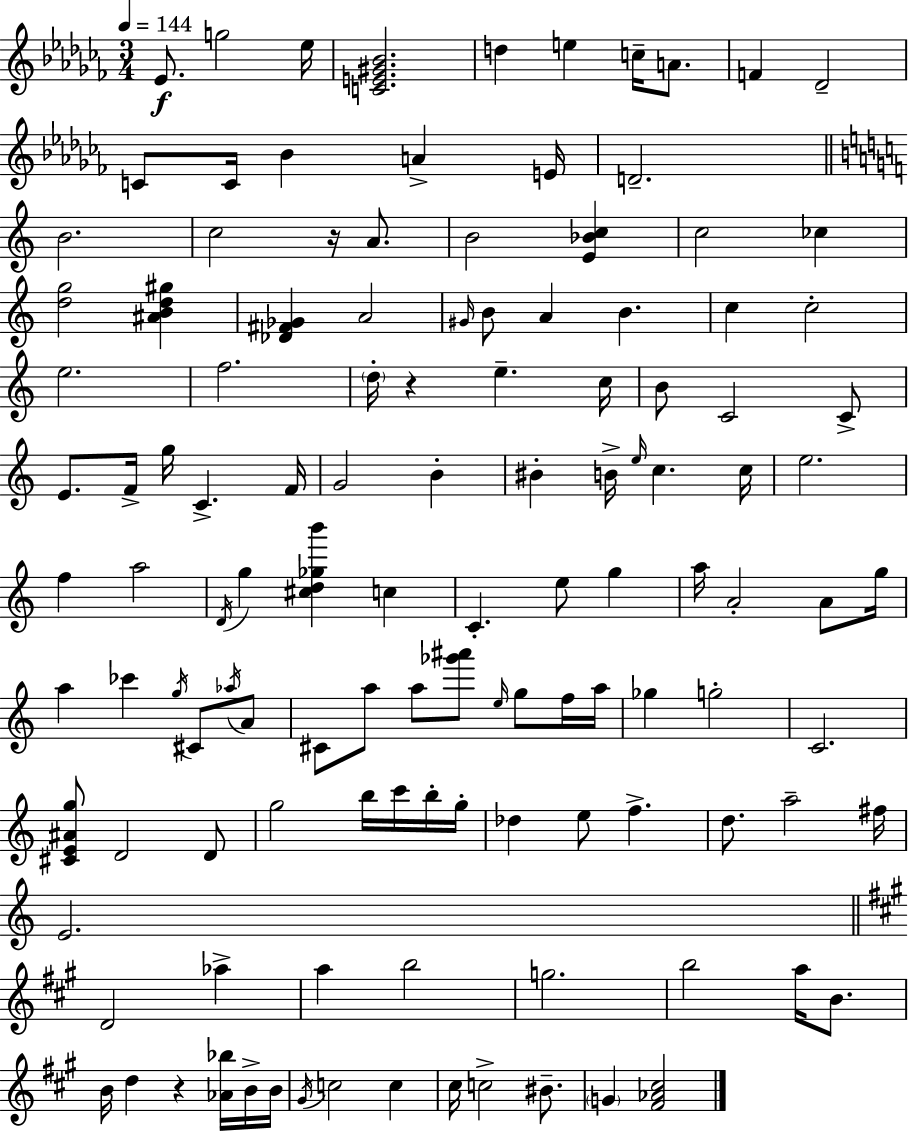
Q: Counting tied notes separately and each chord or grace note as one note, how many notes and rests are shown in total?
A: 123